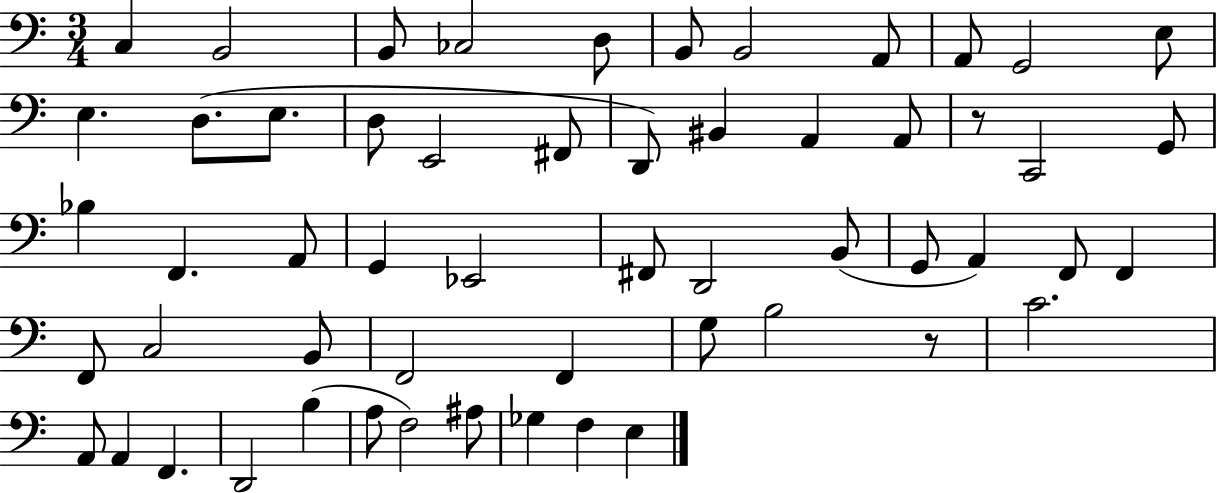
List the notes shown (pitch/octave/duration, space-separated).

C3/q B2/h B2/e Cb3/h D3/e B2/e B2/h A2/e A2/e G2/h E3/e E3/q. D3/e. E3/e. D3/e E2/h F#2/e D2/e B#2/q A2/q A2/e R/e C2/h G2/e Bb3/q F2/q. A2/e G2/q Eb2/h F#2/e D2/h B2/e G2/e A2/q F2/e F2/q F2/e C3/h B2/e F2/h F2/q G3/e B3/h R/e C4/h. A2/e A2/q F2/q. D2/h B3/q A3/e F3/h A#3/e Gb3/q F3/q E3/q